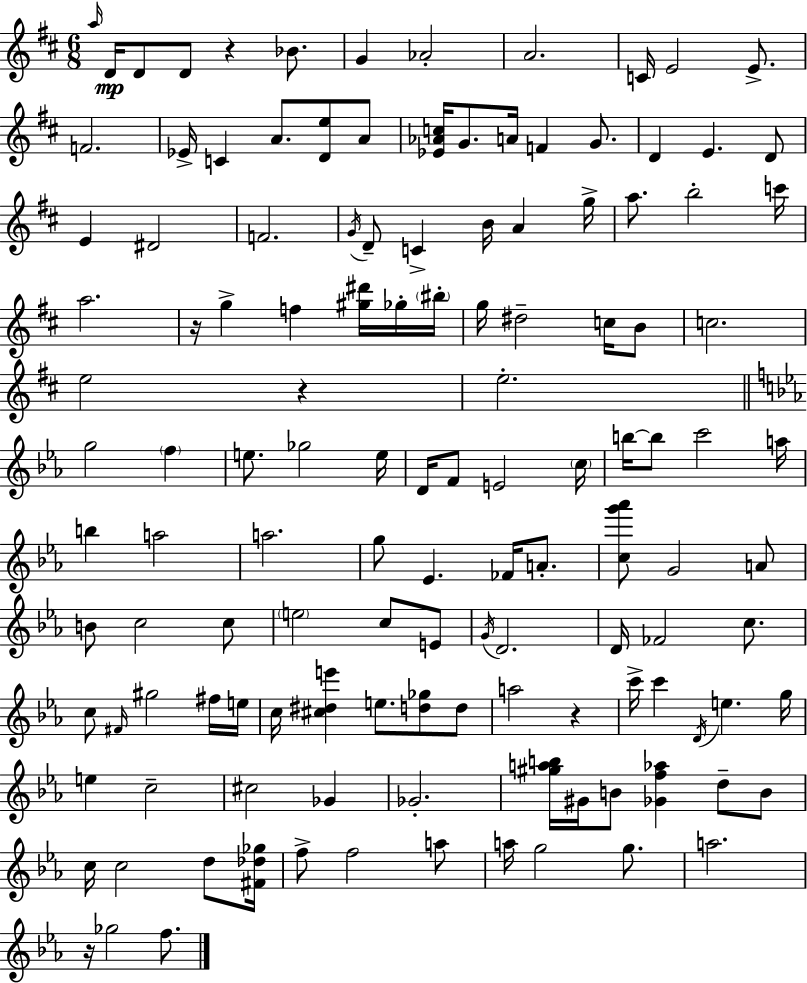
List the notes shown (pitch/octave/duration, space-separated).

{A5/s} D4/s D4/e D4/e R/q Bb4/e. G4/q Ab4/h A4/h. C4/s E4/h E4/e. F4/h. Eb4/s C4/q A4/e. [D4,E5]/e A4/e [Eb4,Ab4,C5]/s G4/e. A4/s F4/q G4/e. D4/q E4/q. D4/e E4/q D#4/h F4/h. {G4/s} D4/e C4/q B4/s A4/q G5/s A5/e. B5/h C6/s A5/h. R/s G5/q F5/q [G#5,D#6]/s Gb5/s B#5/s G5/s D#5/h C5/s B4/e C5/h. E5/h R/q E5/h. G5/h F5/q E5/e. Gb5/h E5/s D4/s F4/e E4/h C5/s B5/s B5/e C6/h A5/s B5/q A5/h A5/h. G5/e Eb4/q. Fb4/s A4/e. [C5,G6,Ab6]/e G4/h A4/e B4/e C5/h C5/e E5/h C5/e E4/e {G4/s} D4/h. D4/s Fb4/h C5/e. C5/e {F#4/s} G#5/h F#5/s E5/s C5/s [C#5,D#5,E6]/q E5/e. [D5,Gb5]/e D5/e A5/h R/q C6/s C6/q {D4/s} E5/q. G5/s E5/q C5/h C#5/h Gb4/q Gb4/h. [G#5,A5,B5]/s G#4/s B4/e [Gb4,F5,Ab5]/q D5/e B4/e C5/s C5/h D5/e [F#4,Db5,Gb5]/s F5/e F5/h A5/e A5/s G5/h G5/e. A5/h. R/s Gb5/h F5/e.